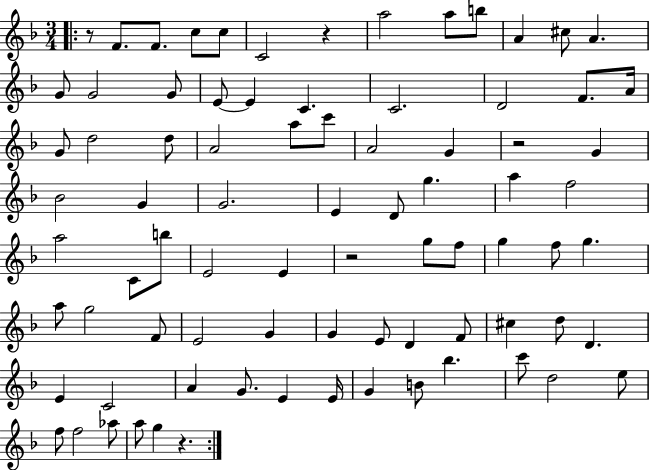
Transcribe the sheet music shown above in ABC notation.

X:1
T:
M:3/4
L:1/8
K:F
|: z F3/2 F3/2 c c | C4 z2 | a4 a =b | A2 ^c A3 |
G G4 G | E- E2 C3 | C6 | D4 F3/2 A/2 |
G d4 d | A4 a c' | A4 G2 | z4 G2 |
B4 G2 | G6 | E2 D g3 | a2 f4 |
a4 C =b | E4 E2 | z4 g f | g2 f g3 |
a g4 F | E4 G2 | G2 E D2 F | ^c2 d D3 |
E2 C4 | A2 G3/2 E2 E/2 | G2 =B _b3 | c' d4 e |
f f4 _a | a g2 z3 :|